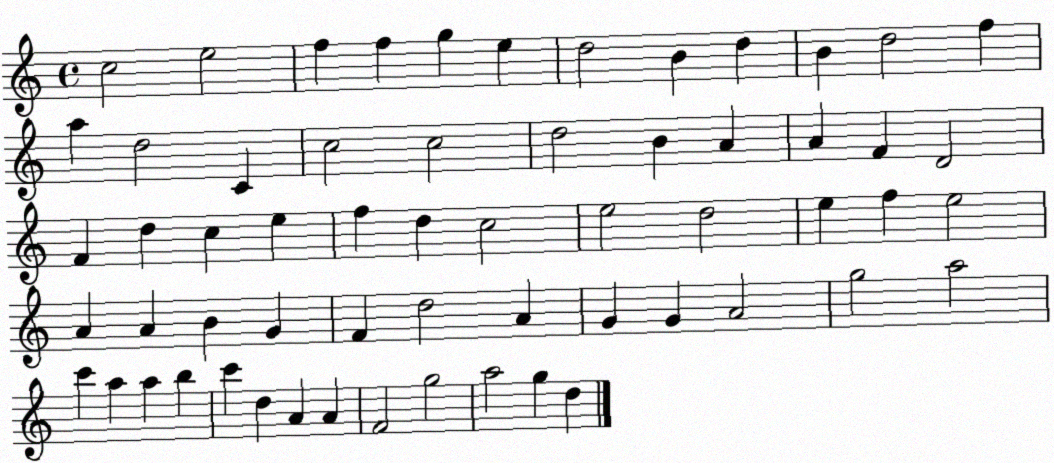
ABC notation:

X:1
T:
M:C
L:1/8
K:C
c4 e4 | f2 f2 g2 e2 | d4 B2 d2 | B2 d4 f2 |
a2 d4 C2 | c4 c4 | d4 B2 A2 | A2 F2 D4 |
F2 d2 c2 e2 | f2 d2 c4 | e4 d4 | e2 f2 e4 |
A2 A2 B2 G2 | F2 d4 A2 | G2 G2 A4 | g4 a4 |
c'2 a2 a2 b2 | c'2 d2 A2 A2 | F4 g4 | a4 g2 d2 |]